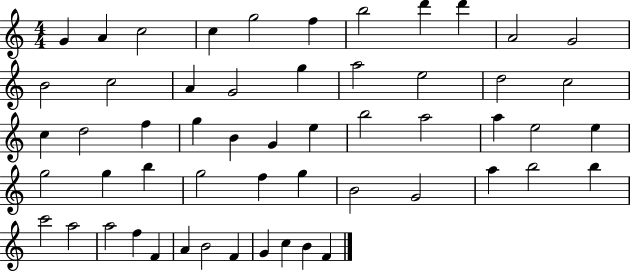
{
  \clef treble
  \numericTimeSignature
  \time 4/4
  \key c \major
  g'4 a'4 c''2 | c''4 g''2 f''4 | b''2 d'''4 d'''4 | a'2 g'2 | \break b'2 c''2 | a'4 g'2 g''4 | a''2 e''2 | d''2 c''2 | \break c''4 d''2 f''4 | g''4 b'4 g'4 e''4 | b''2 a''2 | a''4 e''2 e''4 | \break g''2 g''4 b''4 | g''2 f''4 g''4 | b'2 g'2 | a''4 b''2 b''4 | \break c'''2 a''2 | a''2 f''4 f'4 | a'4 b'2 f'4 | g'4 c''4 b'4 f'4 | \break \bar "|."
}